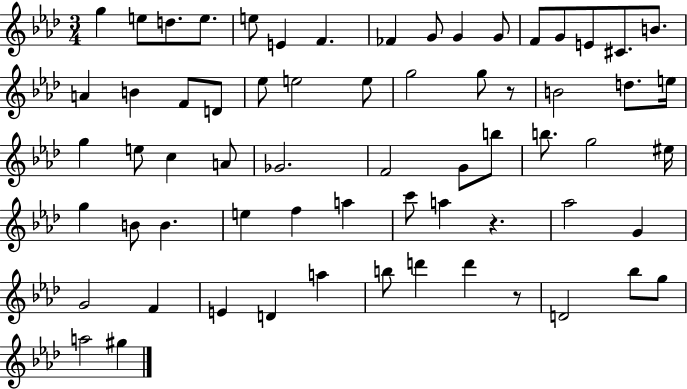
G5/q E5/e D5/e. E5/e. E5/e E4/q F4/q. Fb4/q G4/e G4/q G4/e F4/e G4/e E4/e C#4/e. B4/e. A4/q B4/q F4/e D4/e Eb5/e E5/h E5/e G5/h G5/e R/e B4/h D5/e. E5/s G5/q E5/e C5/q A4/e Gb4/h. F4/h G4/e B5/e B5/e. G5/h E#5/s G5/q B4/e B4/q. E5/q F5/q A5/q C6/e A5/q R/q. Ab5/h G4/q G4/h F4/q E4/q D4/q A5/q B5/e D6/q D6/q R/e D4/h Bb5/e G5/e A5/h G#5/q